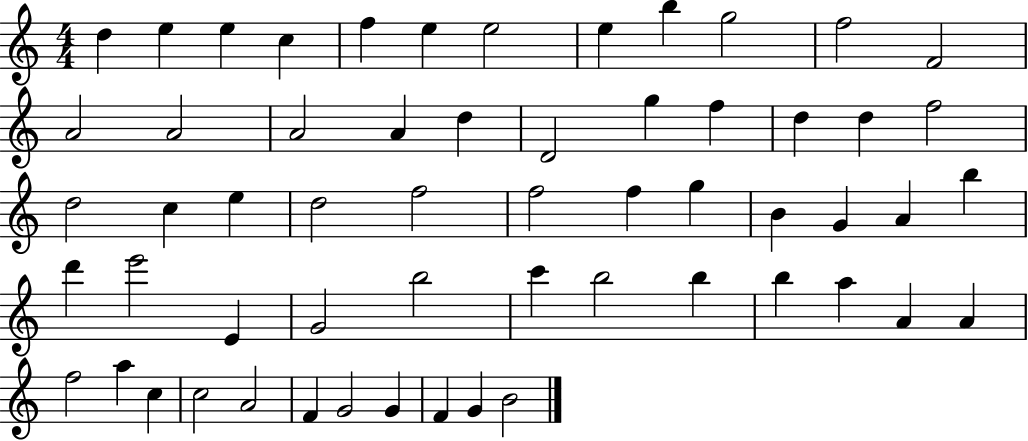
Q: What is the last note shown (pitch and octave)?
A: B4